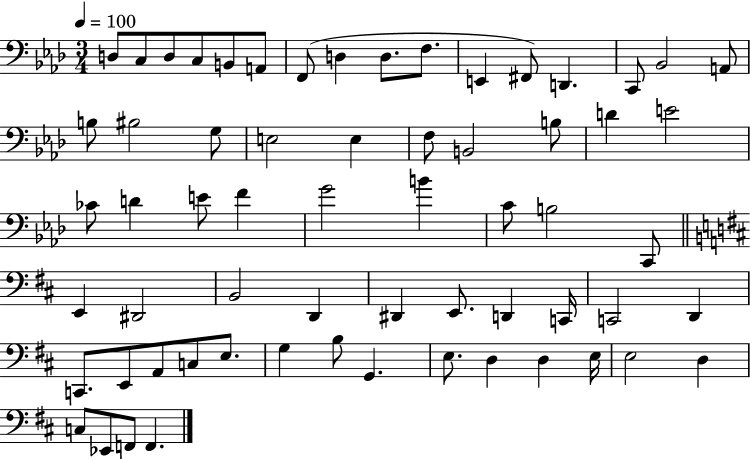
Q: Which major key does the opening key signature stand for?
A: Ab major